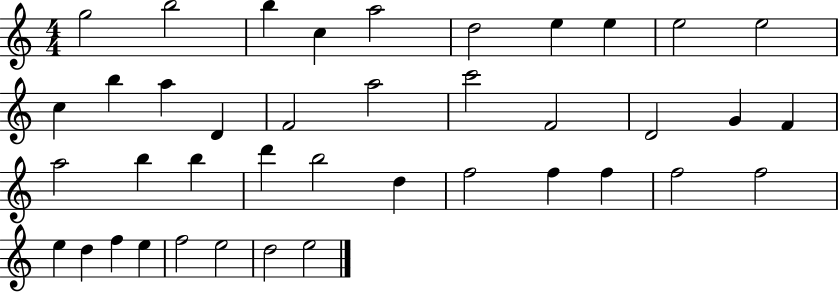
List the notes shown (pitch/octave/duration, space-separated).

G5/h B5/h B5/q C5/q A5/h D5/h E5/q E5/q E5/h E5/h C5/q B5/q A5/q D4/q F4/h A5/h C6/h F4/h D4/h G4/q F4/q A5/h B5/q B5/q D6/q B5/h D5/q F5/h F5/q F5/q F5/h F5/h E5/q D5/q F5/q E5/q F5/h E5/h D5/h E5/h